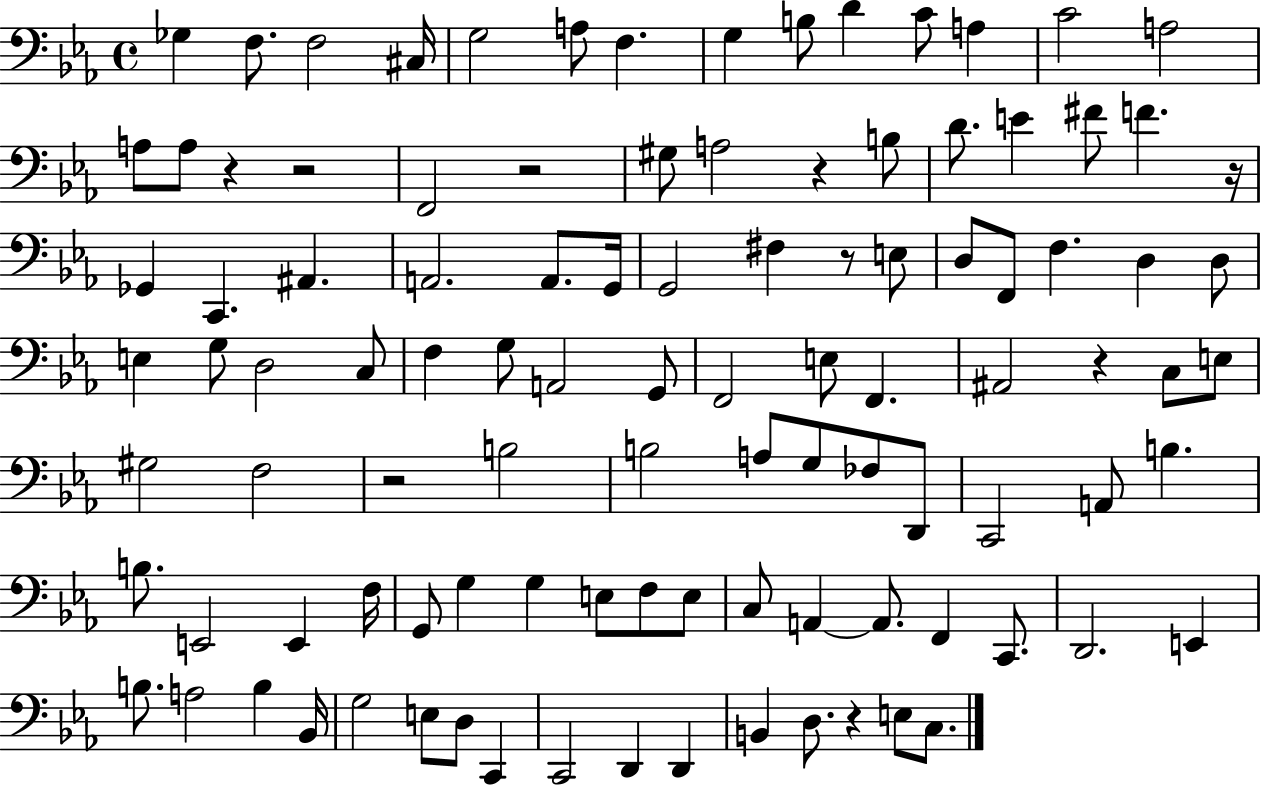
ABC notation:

X:1
T:
M:C
L:1/8
K:Eb clef=bass
_G,2 F,3/2 F,4 ^C,/2 | G,4 =A, F,3 | G,2 =B, D2 C =A,2 | C4 =A,4 |
=A, =A, z2 z4 | F,,4 z4 | ^G, =A,4 z2 =B, | D3/2 =E2 ^F =F3 z/2 |
_G,,2 C,,3 ^A,,3 | =A,,6 =A,,3/2 G,,/2 | G,,4 ^F,2 z =E, | D, F,, F,3 D,2 D, |
=E,2 G, D,4 C, | F,2 G, =A,,4 G,, | F,,4 =E, F,,3 | ^A,,4 z2 C, =E, |
^G,4 F,4 | z4 =B,4 | =B,4 =A, G, _F, D,, | C,,4 =A,, =B,3 |
=B,3/2 =E,,4 =E,,2 F,/2 | G,, G,2 G,2 =E, F, =E, | C, =A,,2- =A,,3/2 F,,2 C,,3/2 | D,,6 =E,,2 |
=B,3/2 =A,4 =B,2 _B,,/2 | G,4 =E, D, C,,2 | C,,4 D,,2 D,,2 | =B,,2 D,3/2 z2 =E, C,3/2 |]